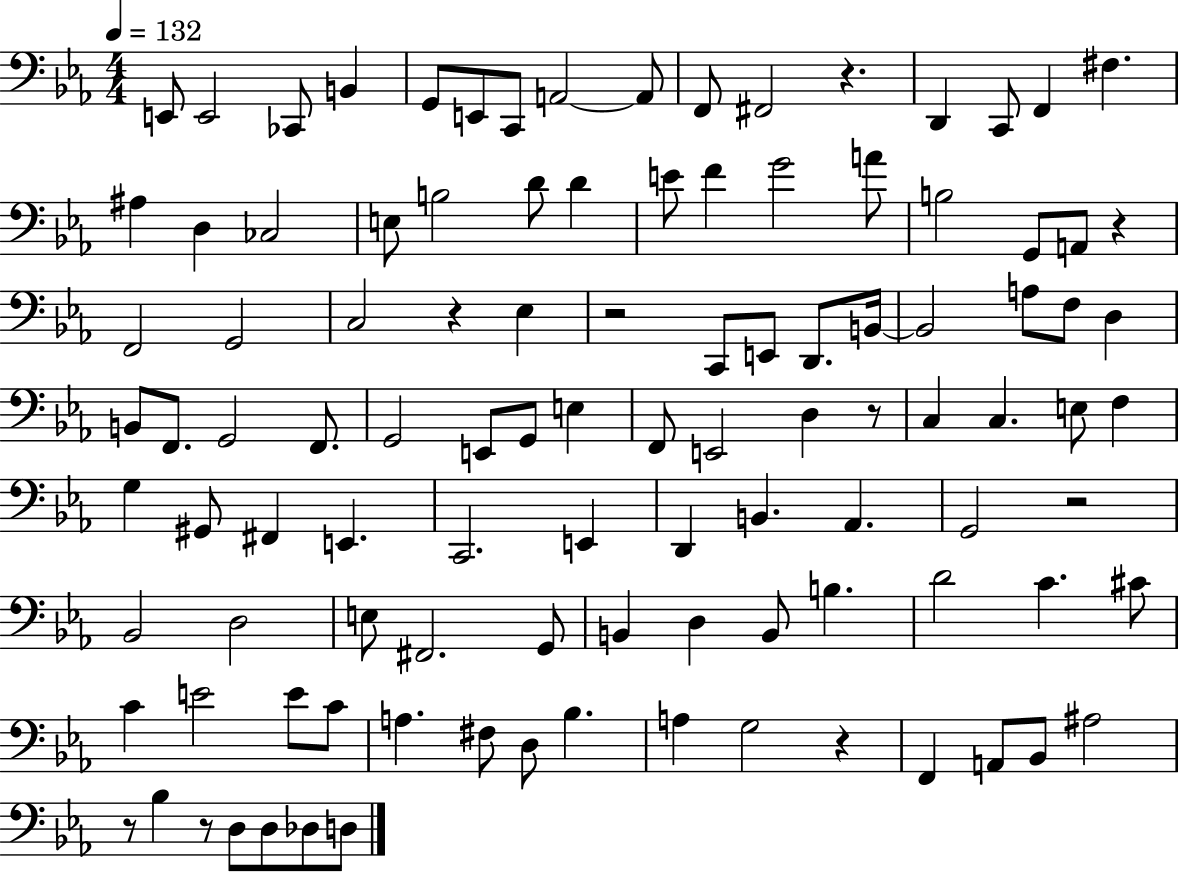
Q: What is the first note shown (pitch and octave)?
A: E2